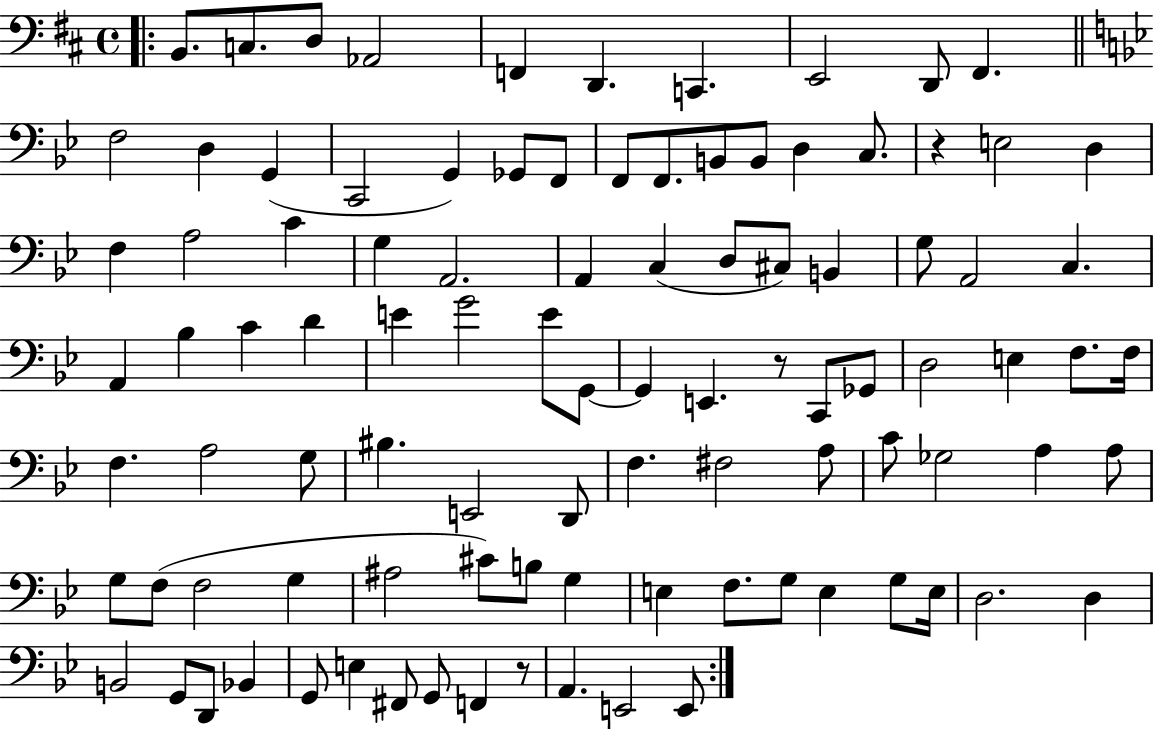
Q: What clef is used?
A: bass